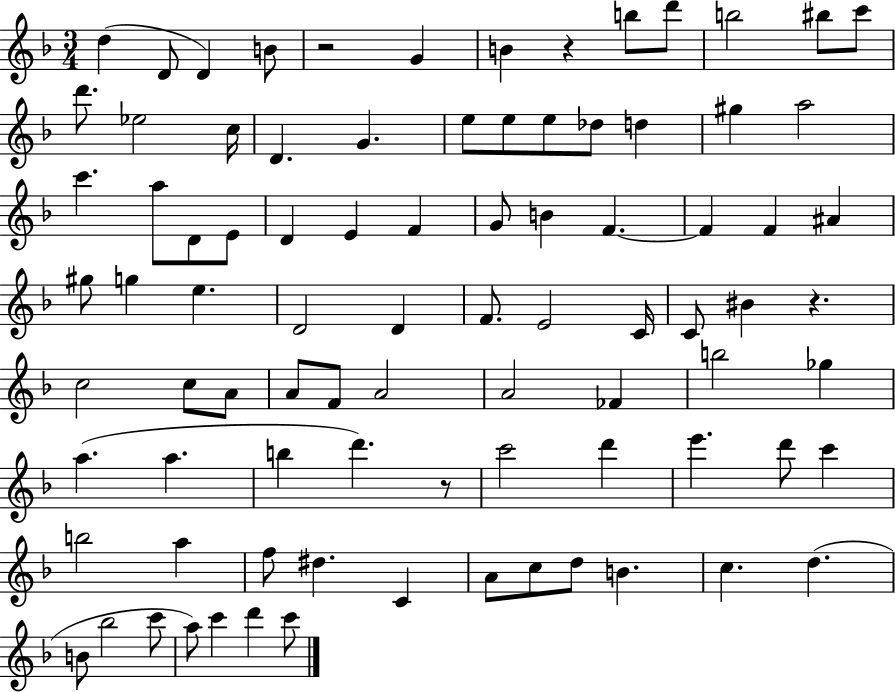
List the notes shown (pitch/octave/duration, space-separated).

D5/q D4/e D4/q B4/e R/h G4/q B4/q R/q B5/e D6/e B5/h B#5/e C6/e D6/e. Eb5/h C5/s D4/q. G4/q. E5/e E5/e E5/e Db5/e D5/q G#5/q A5/h C6/q. A5/e D4/e E4/e D4/q E4/q F4/q G4/e B4/q F4/q. F4/q F4/q A#4/q G#5/e G5/q E5/q. D4/h D4/q F4/e. E4/h C4/s C4/e B#4/q R/q. C5/h C5/e A4/e A4/e F4/e A4/h A4/h Fb4/q B5/h Gb5/q A5/q. A5/q. B5/q D6/q. R/e C6/h D6/q E6/q. D6/e C6/q B5/h A5/q F5/e D#5/q. C4/q A4/e C5/e D5/e B4/q. C5/q. D5/q. B4/e Bb5/h C6/e A5/e C6/q D6/q C6/e